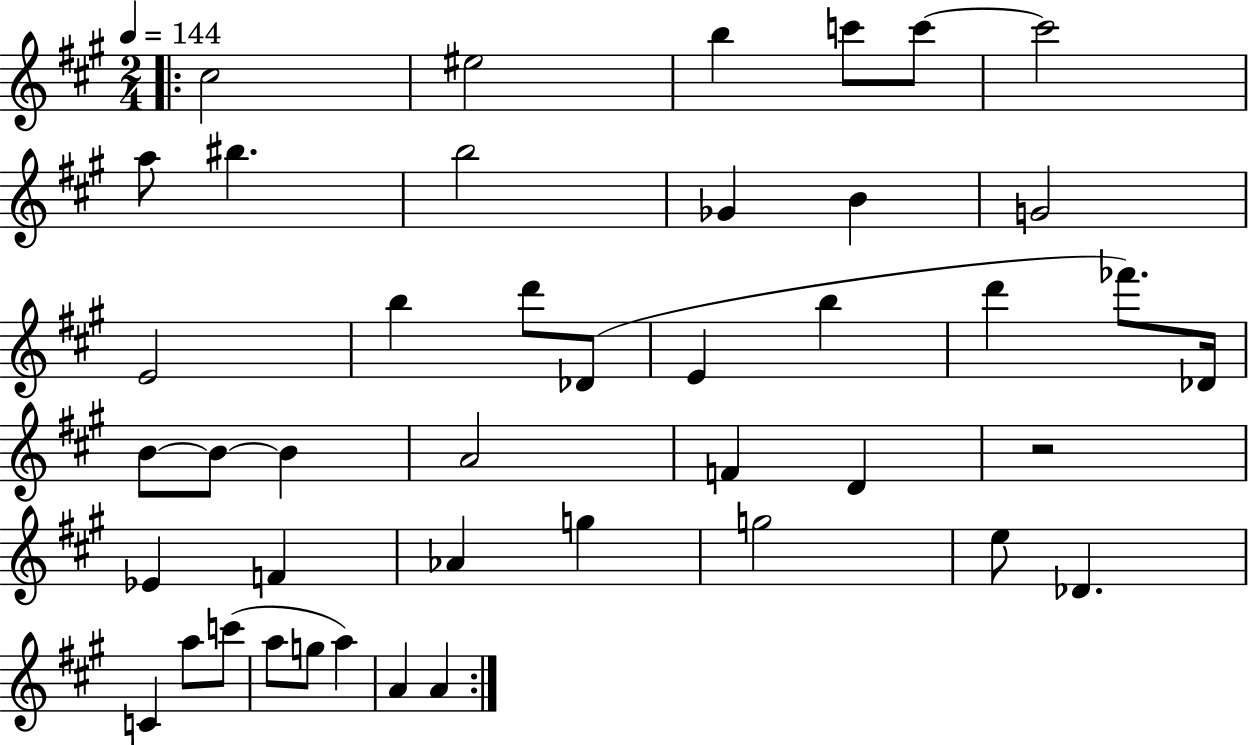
{
  \clef treble
  \numericTimeSignature
  \time 2/4
  \key a \major
  \tempo 4 = 144
  \repeat volta 2 { \bar ".|:" cis''2 | eis''2 | b''4 c'''8 c'''8~ | c'''2 | \break a''8 bis''4. | b''2 | ges'4 b'4 | g'2 | \break e'2 | b''4 d'''8 des'8( | e'4 b''4 | d'''4 fes'''8.) des'16 | \break b'8~ b'8~ b'4 | a'2 | f'4 d'4 | r2 | \break ees'4 f'4 | aes'4 g''4 | g''2 | e''8 des'4. | \break c'4 a''8 c'''8( | a''8 g''8 a''4) | a'4 a'4 | }
}